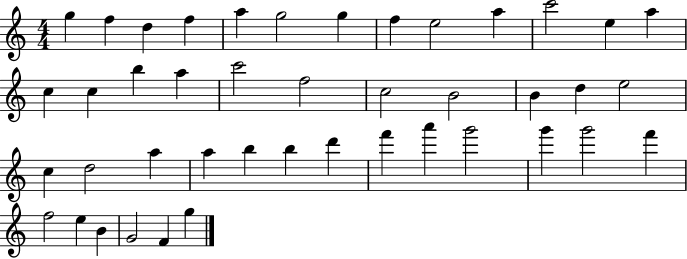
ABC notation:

X:1
T:
M:4/4
L:1/8
K:C
g2 f2 d2 f2 | a2 g4 g2 | f2 e4 a2 | c'4 e2 a2 |
c2 c2 b2 a2 | c'4 f4 | c4 B4 | B2 d2 e4 |
c2 d4 a2 | a2 b2 b2 d'2 | f'2 a'2 g'4 | g'2 g'4 f'2 |
f4 e2 B2 | G4 F2 g2 |]